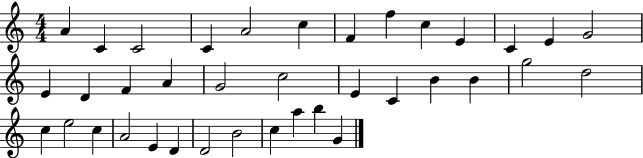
{
  \clef treble
  \numericTimeSignature
  \time 4/4
  \key c \major
  a'4 c'4 c'2 | c'4 a'2 c''4 | f'4 f''4 c''4 e'4 | c'4 e'4 g'2 | \break e'4 d'4 f'4 a'4 | g'2 c''2 | e'4 c'4 b'4 b'4 | g''2 d''2 | \break c''4 e''2 c''4 | a'2 e'4 d'4 | d'2 b'2 | c''4 a''4 b''4 g'4 | \break \bar "|."
}